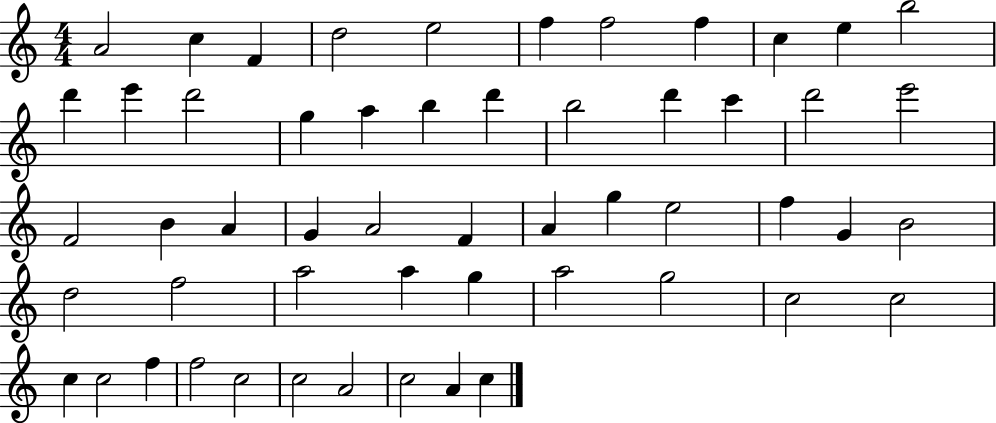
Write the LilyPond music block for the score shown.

{
  \clef treble
  \numericTimeSignature
  \time 4/4
  \key c \major
  a'2 c''4 f'4 | d''2 e''2 | f''4 f''2 f''4 | c''4 e''4 b''2 | \break d'''4 e'''4 d'''2 | g''4 a''4 b''4 d'''4 | b''2 d'''4 c'''4 | d'''2 e'''2 | \break f'2 b'4 a'4 | g'4 a'2 f'4 | a'4 g''4 e''2 | f''4 g'4 b'2 | \break d''2 f''2 | a''2 a''4 g''4 | a''2 g''2 | c''2 c''2 | \break c''4 c''2 f''4 | f''2 c''2 | c''2 a'2 | c''2 a'4 c''4 | \break \bar "|."
}